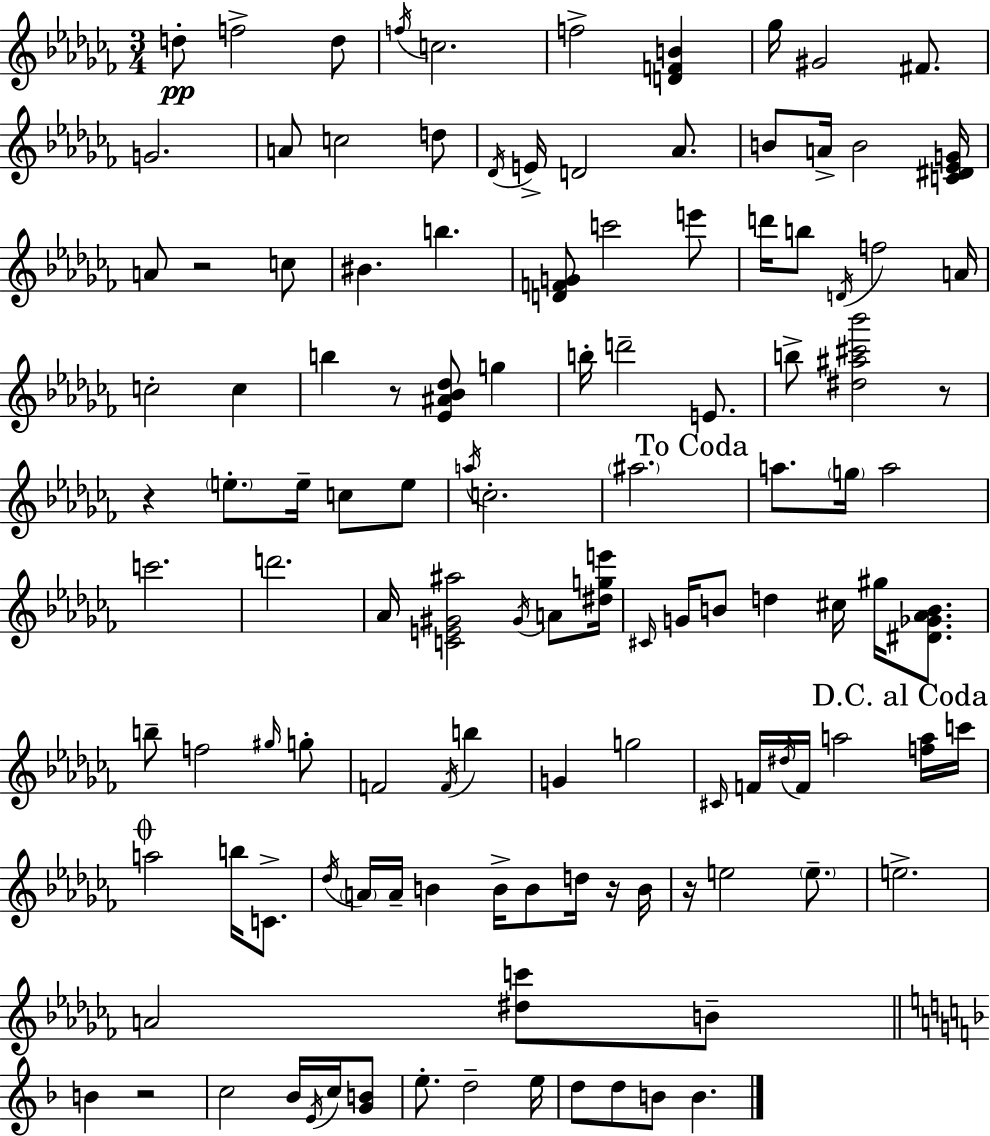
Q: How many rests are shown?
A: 7